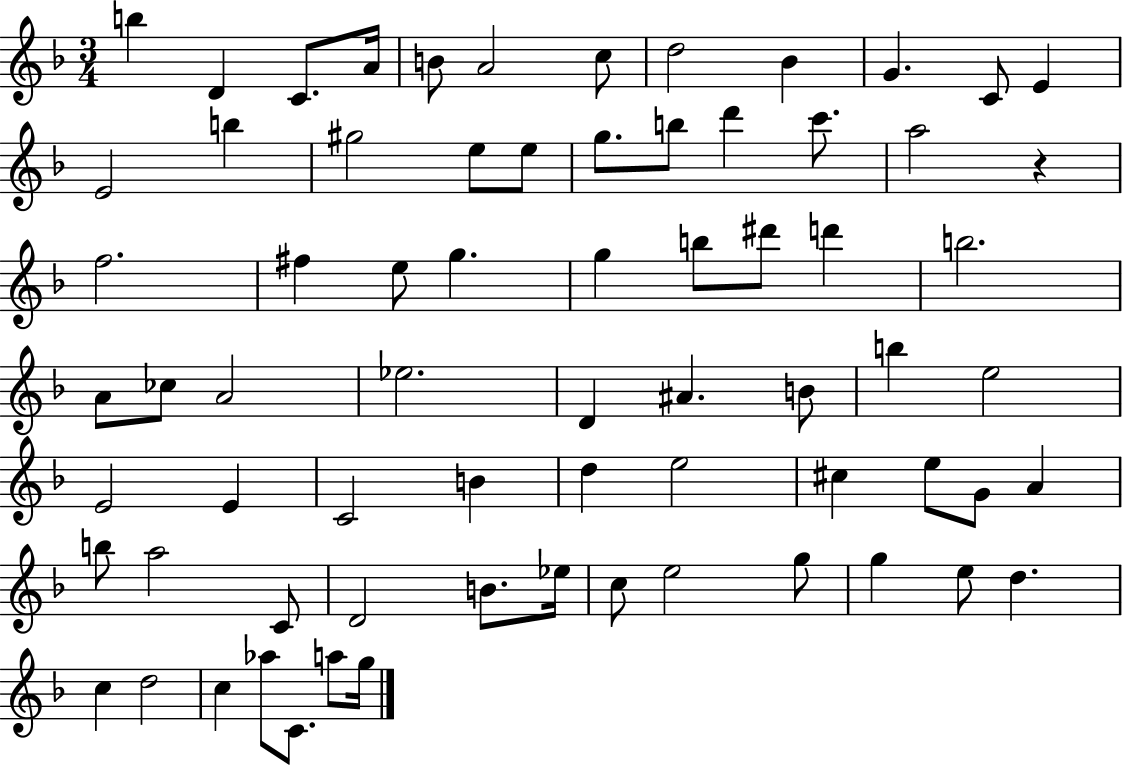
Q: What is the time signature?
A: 3/4